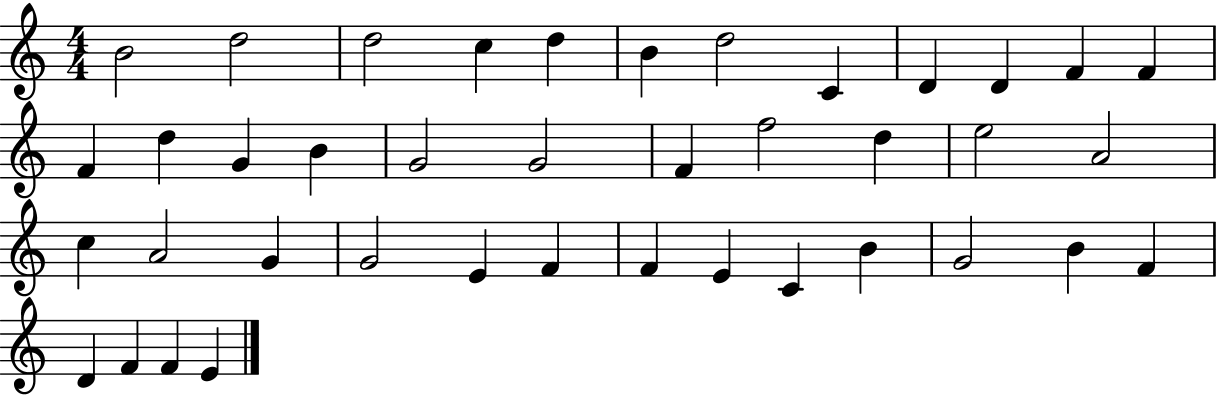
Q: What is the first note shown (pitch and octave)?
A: B4